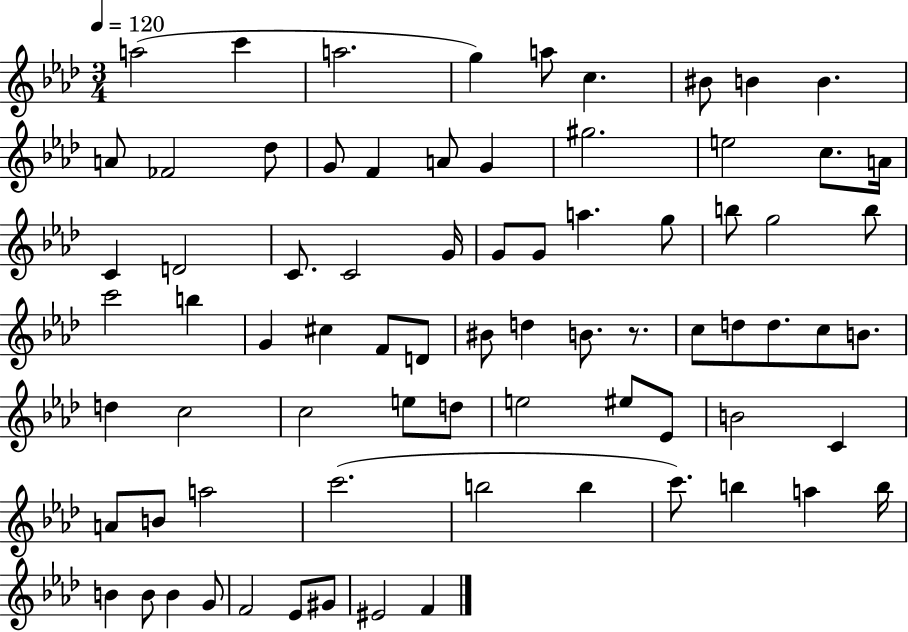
{
  \clef treble
  \numericTimeSignature
  \time 3/4
  \key aes \major
  \tempo 4 = 120
  a''2( c'''4 | a''2. | g''4) a''8 c''4. | bis'8 b'4 b'4. | \break a'8 fes'2 des''8 | g'8 f'4 a'8 g'4 | gis''2. | e''2 c''8. a'16 | \break c'4 d'2 | c'8. c'2 g'16 | g'8 g'8 a''4. g''8 | b''8 g''2 b''8 | \break c'''2 b''4 | g'4 cis''4 f'8 d'8 | bis'8 d''4 b'8. r8. | c''8 d''8 d''8. c''8 b'8. | \break d''4 c''2 | c''2 e''8 d''8 | e''2 eis''8 ees'8 | b'2 c'4 | \break a'8 b'8 a''2 | c'''2.( | b''2 b''4 | c'''8.) b''4 a''4 b''16 | \break b'4 b'8 b'4 g'8 | f'2 ees'8 gis'8 | eis'2 f'4 | \bar "|."
}